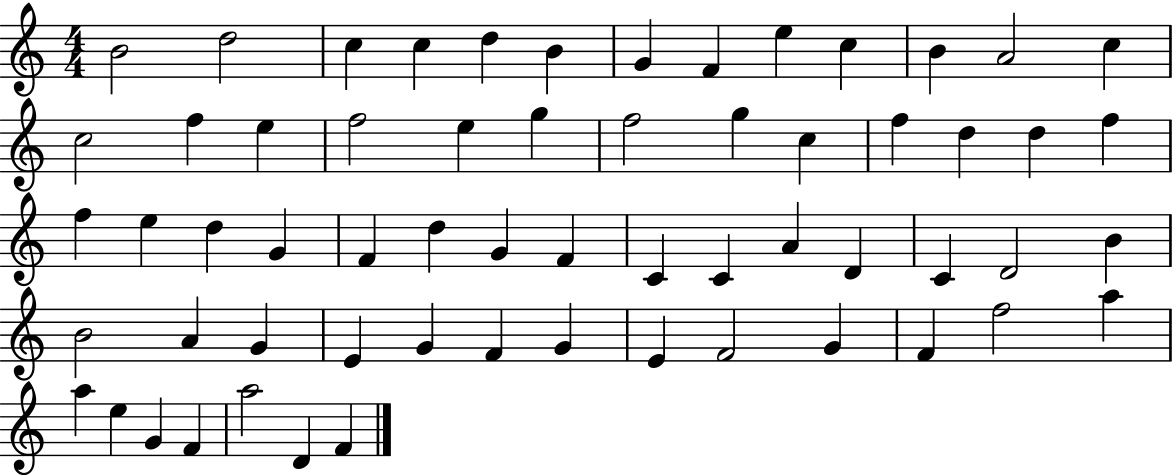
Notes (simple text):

B4/h D5/h C5/q C5/q D5/q B4/q G4/q F4/q E5/q C5/q B4/q A4/h C5/q C5/h F5/q E5/q F5/h E5/q G5/q F5/h G5/q C5/q F5/q D5/q D5/q F5/q F5/q E5/q D5/q G4/q F4/q D5/q G4/q F4/q C4/q C4/q A4/q D4/q C4/q D4/h B4/q B4/h A4/q G4/q E4/q G4/q F4/q G4/q E4/q F4/h G4/q F4/q F5/h A5/q A5/q E5/q G4/q F4/q A5/h D4/q F4/q